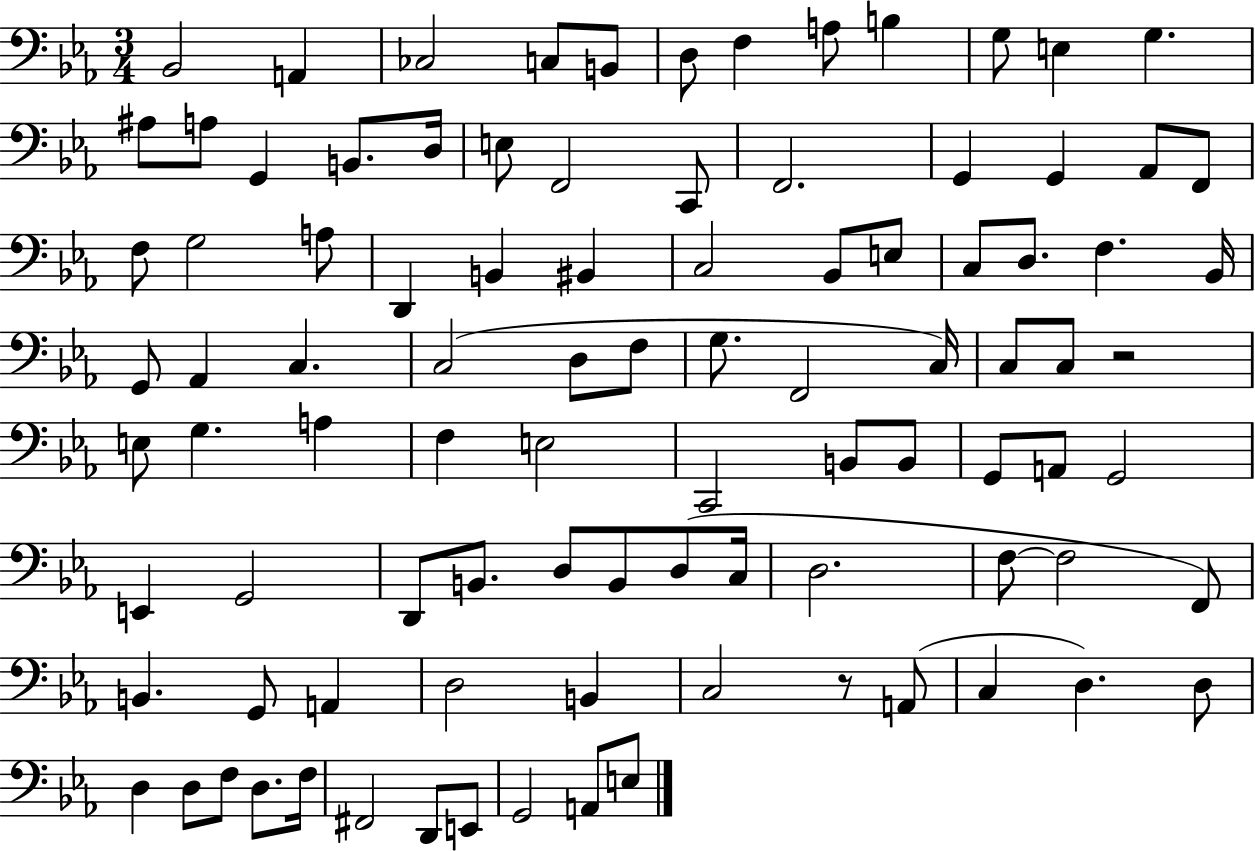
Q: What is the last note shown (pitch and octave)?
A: E3